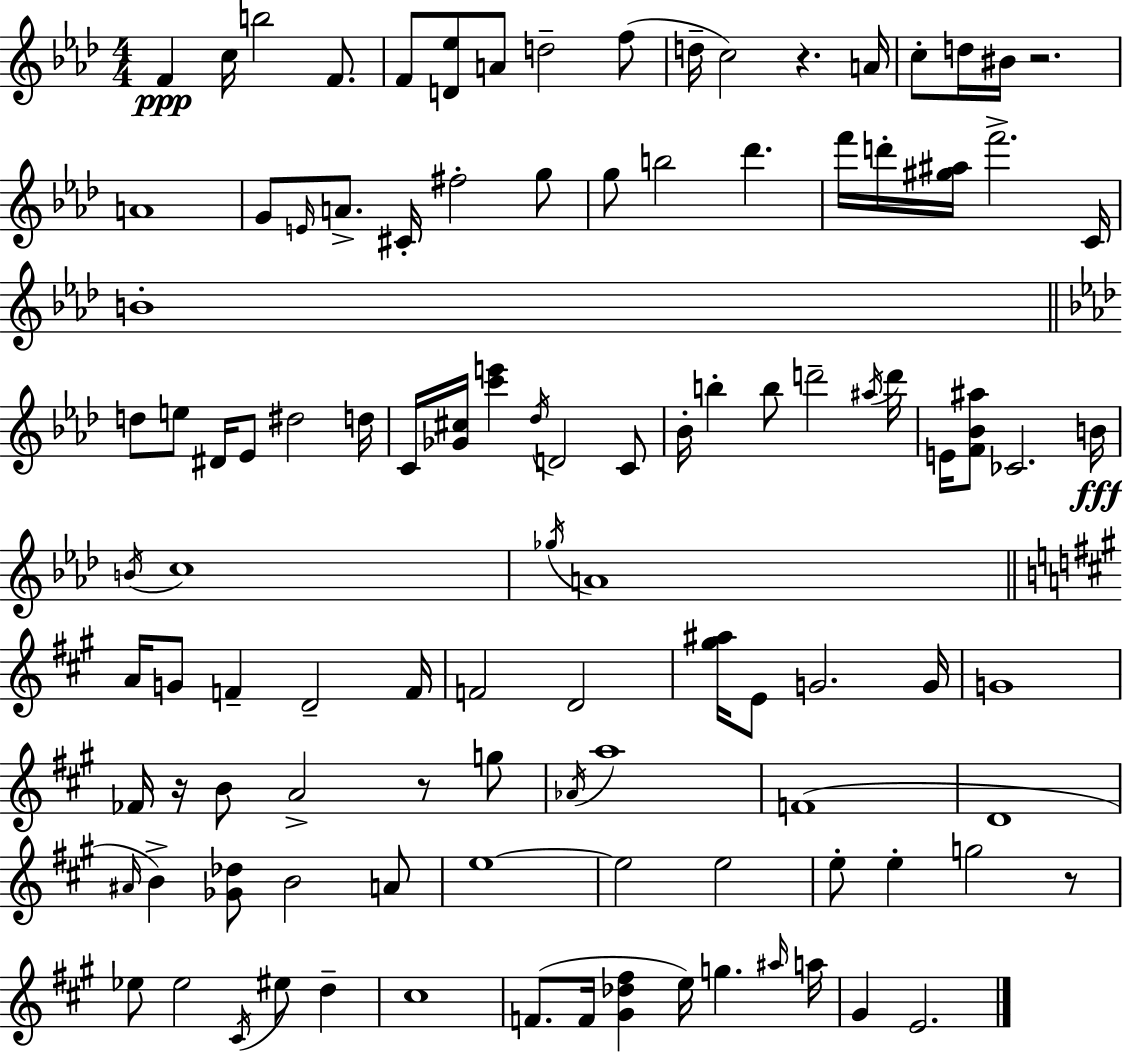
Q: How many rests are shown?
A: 5